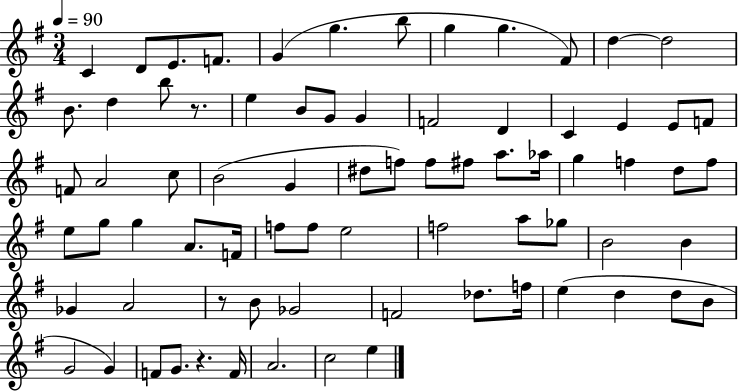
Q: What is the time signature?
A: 3/4